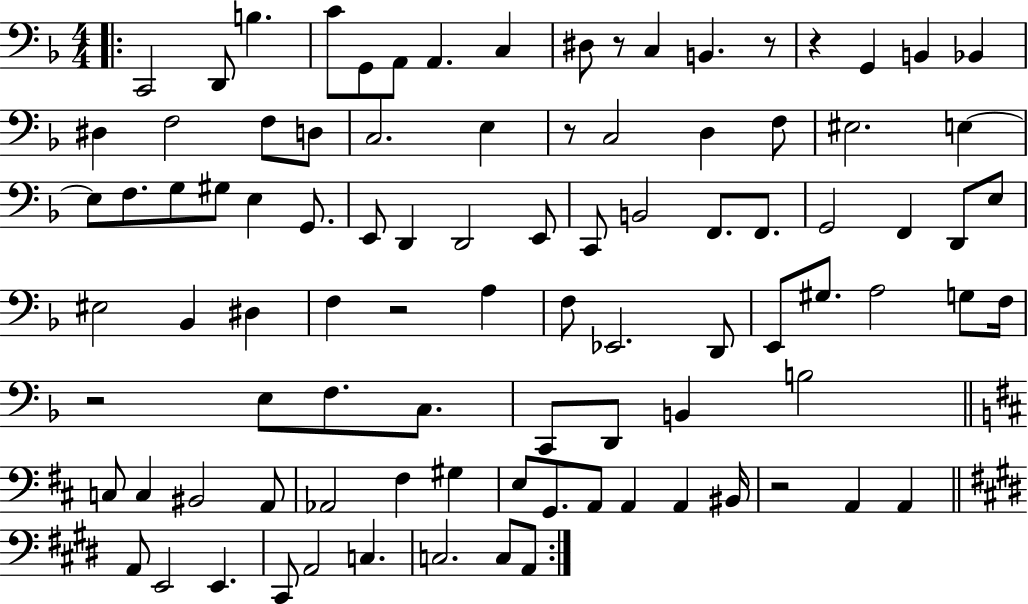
X:1
T:
M:4/4
L:1/8
K:F clef=bass
|: C,,4 D,, =B,3 | C G,, A,, A,,3 C,2 | ^D, z C,2 =B,,3 z | z2 G,,2 =B,,2 _B,,2 |
^D,2 F,4 F, =D, | C,6 E,2 | z C,4 D,2 F, | ^E,6 =E,2- |
E, F,3/2 G, ^G, E,2 =G,,3/2 | E,, D,,2 D,,4 E,, | C,, =B,,4 F,,3/2 F,,3/2 | G,,4 F,,2 D,, E, |
^E,4 B,,2 ^D,2 | F,2 z4 A,2 | F, _E,,6 D,, | E,, ^G,3/2 A,4 =G, F,/2 |
z4 E, F,3/2 C,3/2 | C,, D,, =B,,2 =B,4 ||
K:D clef=bass
=C, =C,2 ^B,,4 A,, | _A,,4 F,2 ^G,2 | E, G,,3/2 A,, A,,2 A,,2 ^B,,/2 | z4 A,,2 A,,2 ||
K:E clef=bass
A,, E,,4 E,,3 | C,, A,,4 =C,3 | =C,6 =C, A,, :|